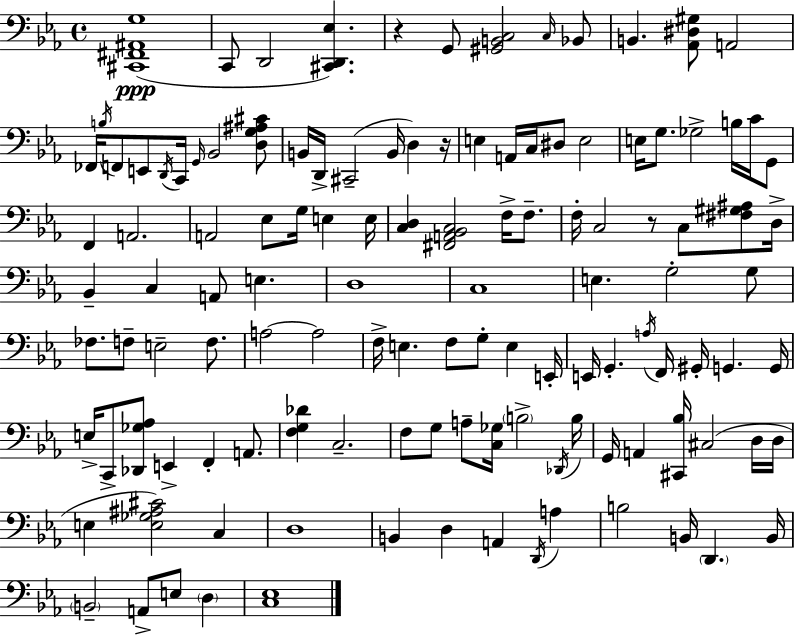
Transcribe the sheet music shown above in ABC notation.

X:1
T:
M:C
L:1/8
K:Cm clef=bass
(!ppp![^C,,^F,,^A,,G,]8 | C,, D,,4 [^C,,D,,E,]3) | z2 G,, [^G,,=B,,C,]4 {C,/2} _B,, | =B,,3 [A,,^D,^G,] =A,,4 |
_F,,/2 {/=B,/2} =F,, =E,, {/D,,/2} C,,/2 {G,,/2} _B,,4 [D,G,^A,^C] | =B,,/2 !accent!D,,/2 (!tenuto!^C,,4 =B,,/2 D,2) z/2 | =E,2 =A,,/2 C,/2 ^D, =E,4 | =E,/2 G,3/2 !accent!_G,4 =B,/2 C/2 =G,, |
F,,2 =A,,6 | =A,,4 E, G,/2 =E,2 =E,/2 | [C,D,]2 [^F,,=A,,B,,C,]4 !accent!=F,/2 !tenuto!=F,3/2 | .F,/2 C,4 z C, [^F,^G,^A,] !accent!D,/2 |
!tenuto!B,,2 C,2 =A,, =E,3 | D,8 | C,8 | =E,3 .G,4 G, |
_F,3/2 !tenuto!=F, !tenuto!=E,4 =F,3/2 | =A,4- =A,4 | !accent!F,/2 =E,3 F, .G, =E,2 .=E,,/2 | =E,,/2 .G,,3 {/=A,/2} F,,/2 .^G,,/2 =G,,3 =G,,/2 |
!accent!=E,/2 !accent!C,, [_D,,_G,A,] !accent!=E,,2 .F,,2 =A,,3/2 | [F,G,_D]2 !tenuto!C,6 | F, G, !tenuto!=A, [C,_G,]/2 !accent!=B,4 {/_D,,/2} =B,/2 | G,,/2 =A,,2 [^C,,B,]/2 (^C,4 D,/2 D,/2 |
=E,2 [=E,_G,^A,^C]4) =C,2 | D,8 | =B,,2 D,2 =A,,2 {/D,,/2} =A,2 | =B,4 =B,,/2 D,,3 =B,,/2 |
!tenuto!=B,,4 !accent!=A,, =E, D,2 | [C,E,]8 |]